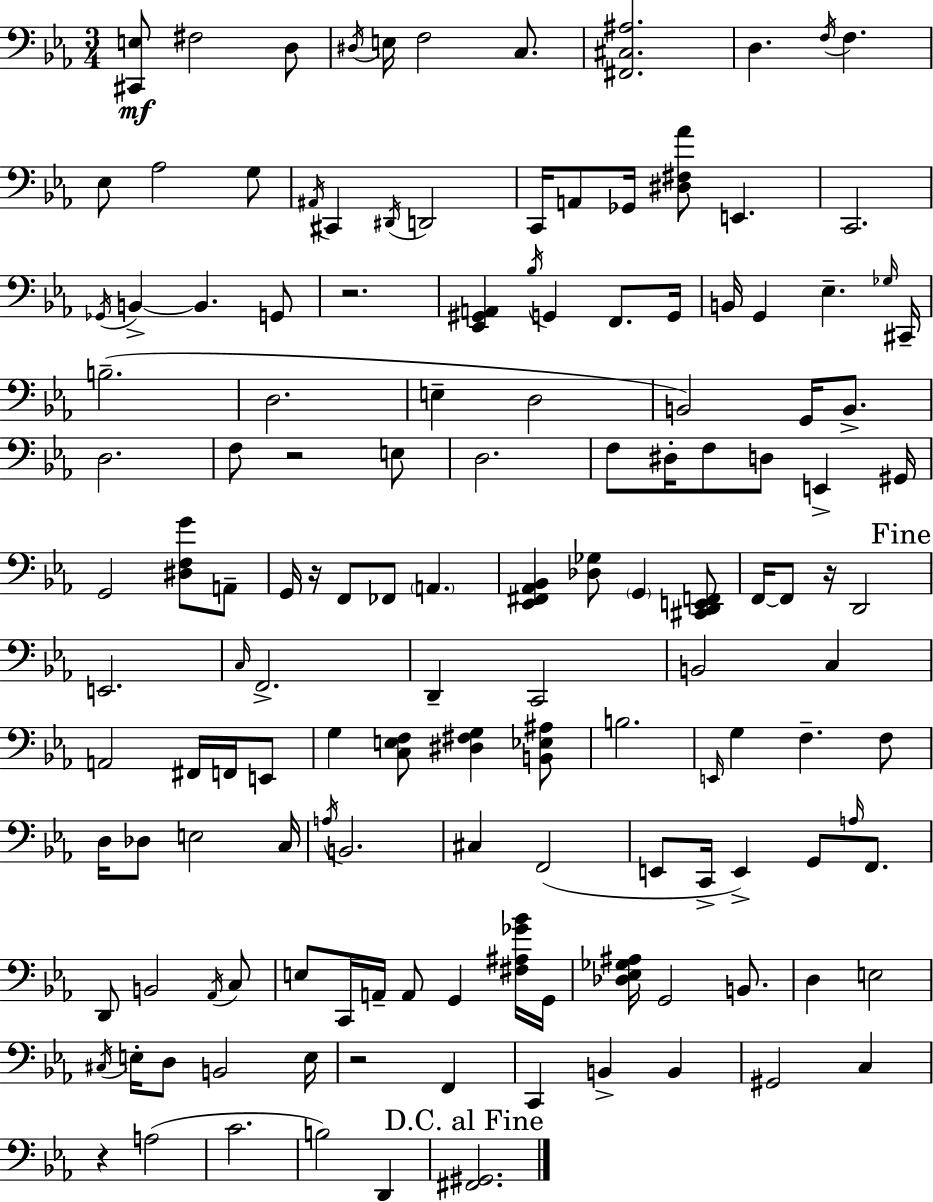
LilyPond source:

{
  \clef bass
  \numericTimeSignature
  \time 3/4
  \key c \minor
  <cis, e>8\mf fis2 d8 | \acciaccatura { dis16 } e16 f2 c8. | <fis, cis ais>2. | d4. \acciaccatura { f16 } f4. | \break ees8 aes2 g8 | \acciaccatura { ais,16 } cis,4 \acciaccatura { dis,16 } d,2 | c,16 a,8 ges,16 <dis fis aes'>8 e,4. | c,2. | \break \acciaccatura { ges,16 } b,4->~ b,4. g,8 | r2. | <ees, gis, a,>4 \acciaccatura { bes16 } g,4 f,8. g,16 | b,16 g,4 ees4.-- \grace { ges16 } cis,16-- | \break b2.--( | d2. | e4-- d2 | b,2) g,16 b,8.-> | \break d2. | f8 r2 e8 | d2. | f8 dis16-. f8 d8 e,4-> gis,16 | \break g,2 <dis f g'>8 a,8-- | g,16 r16 f,8 fes,8 \parenthesize a,4. | <ees, fis, aes, bes,>4 <des ges>8 \parenthesize g,4 <cis, d, e, f,>8 | f,16~ f,8 r16 d,2 | \break \once \override Score.RehearsalMark.break-visibility = #begin-of-line-invisible \once \override Score.RehearsalMark.self-alignment-X = #RIGHT \mark "Fine" e,2. | \grace { c16 } f,2.-> | d,4-- c,2 | b,2 c4 | \break a,2 fis,16 f,16 e,8 | g4 <c e f>8 <dis fis g>4 <b, ees ais>8 | b2. | \grace { e,16 } g4 f4.-- f8 | \break d16 des8 e2 c16 | \acciaccatura { a16 } b,2. | cis4 f,2( | e,8 c,16-> e,4->) g,8 \grace { a16 } f,8. | \break d,8 b,2 \acciaccatura { aes,16 } c8 | e8 c,16 a,16-- a,8 g,4 <fis ais ges' bes'>16 g,16 | <des ees ges ais>16 g,2 b,8. | d4 e2 | \break \acciaccatura { cis16 } e16-. d8 b,2 e16 | r2 f,4 | c,4 b,4-> b,4 | gis,2 c4 | \break r4 a2( | c'2. | b2) d,4 | <fis, gis,>2. | \break \once \override Score.RehearsalMark.break-visibility = #begin-of-line-invisible \once \override Score.RehearsalMark.self-alignment-X = #RIGHT \mark "D.C. al Fine" \bar "|."
}